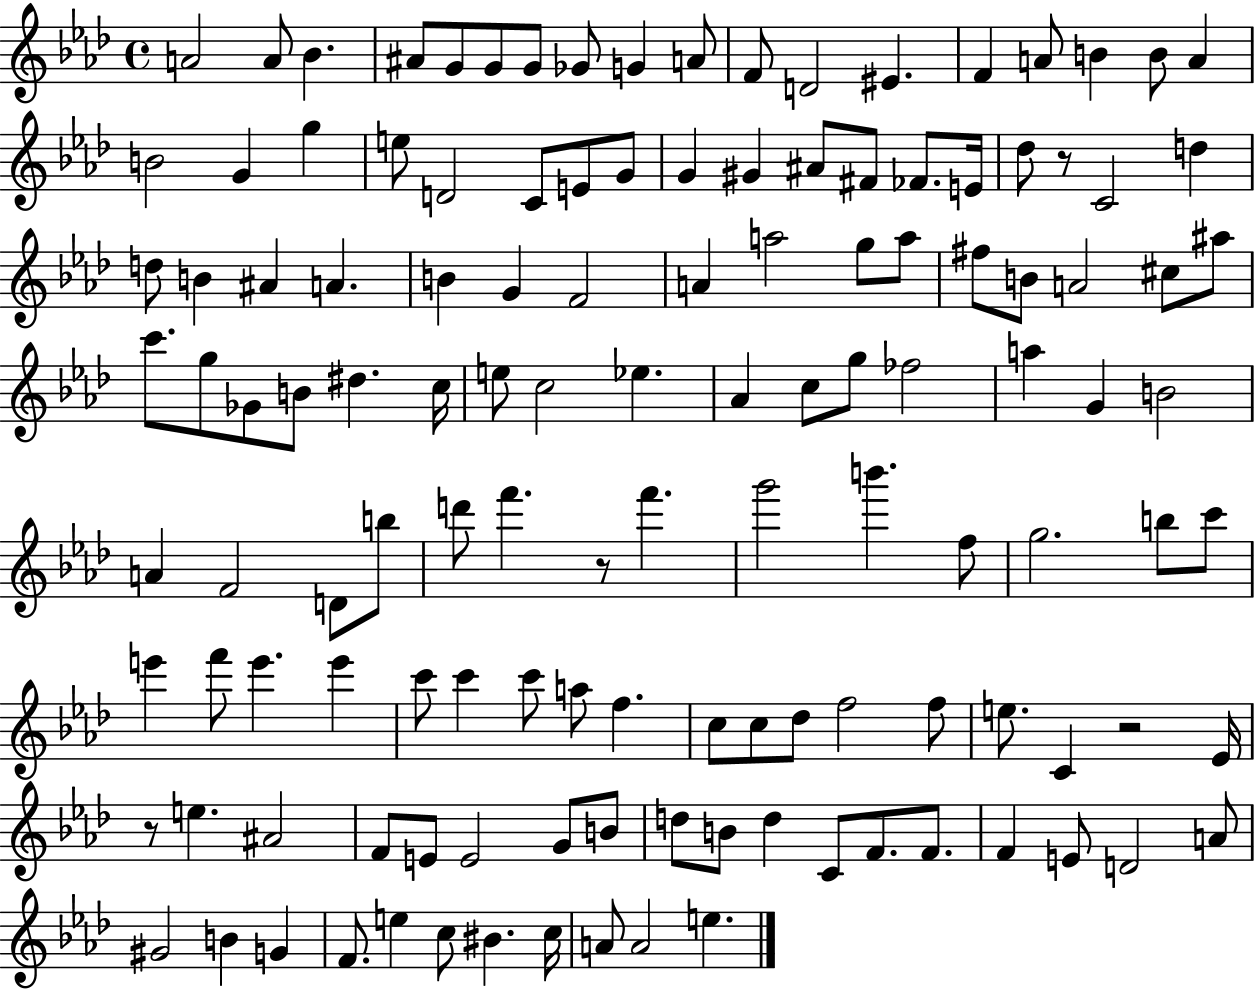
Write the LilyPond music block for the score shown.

{
  \clef treble
  \time 4/4
  \defaultTimeSignature
  \key aes \major
  a'2 a'8 bes'4. | ais'8 g'8 g'8 g'8 ges'8 g'4 a'8 | f'8 d'2 eis'4. | f'4 a'8 b'4 b'8 a'4 | \break b'2 g'4 g''4 | e''8 d'2 c'8 e'8 g'8 | g'4 gis'4 ais'8 fis'8 fes'8. e'16 | des''8 r8 c'2 d''4 | \break d''8 b'4 ais'4 a'4. | b'4 g'4 f'2 | a'4 a''2 g''8 a''8 | fis''8 b'8 a'2 cis''8 ais''8 | \break c'''8. g''8 ges'8 b'8 dis''4. c''16 | e''8 c''2 ees''4. | aes'4 c''8 g''8 fes''2 | a''4 g'4 b'2 | \break a'4 f'2 d'8 b''8 | d'''8 f'''4. r8 f'''4. | g'''2 b'''4. f''8 | g''2. b''8 c'''8 | \break e'''4 f'''8 e'''4. e'''4 | c'''8 c'''4 c'''8 a''8 f''4. | c''8 c''8 des''8 f''2 f''8 | e''8. c'4 r2 ees'16 | \break r8 e''4. ais'2 | f'8 e'8 e'2 g'8 b'8 | d''8 b'8 d''4 c'8 f'8. f'8. | f'4 e'8 d'2 a'8 | \break gis'2 b'4 g'4 | f'8. e''4 c''8 bis'4. c''16 | a'8 a'2 e''4. | \bar "|."
}